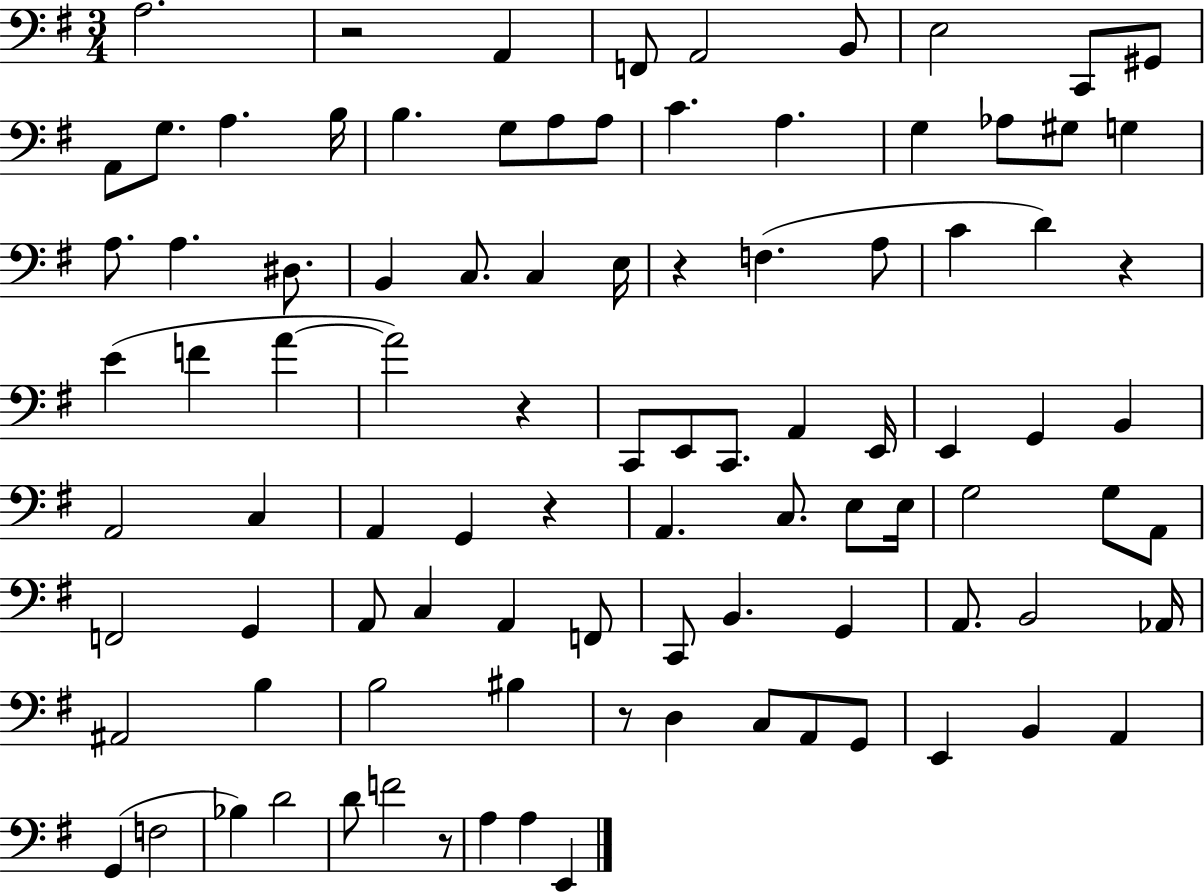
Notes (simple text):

A3/h. R/h A2/q F2/e A2/h B2/e E3/h C2/e G#2/e A2/e G3/e. A3/q. B3/s B3/q. G3/e A3/e A3/e C4/q. A3/q. G3/q Ab3/e G#3/e G3/q A3/e. A3/q. D#3/e. B2/q C3/e. C3/q E3/s R/q F3/q. A3/e C4/q D4/q R/q E4/q F4/q A4/q A4/h R/q C2/e E2/e C2/e. A2/q E2/s E2/q G2/q B2/q A2/h C3/q A2/q G2/q R/q A2/q. C3/e. E3/e E3/s G3/h G3/e A2/e F2/h G2/q A2/e C3/q A2/q F2/e C2/e B2/q. G2/q A2/e. B2/h Ab2/s A#2/h B3/q B3/h B#3/q R/e D3/q C3/e A2/e G2/e E2/q B2/q A2/q G2/q F3/h Bb3/q D4/h D4/e F4/h R/e A3/q A3/q E2/q